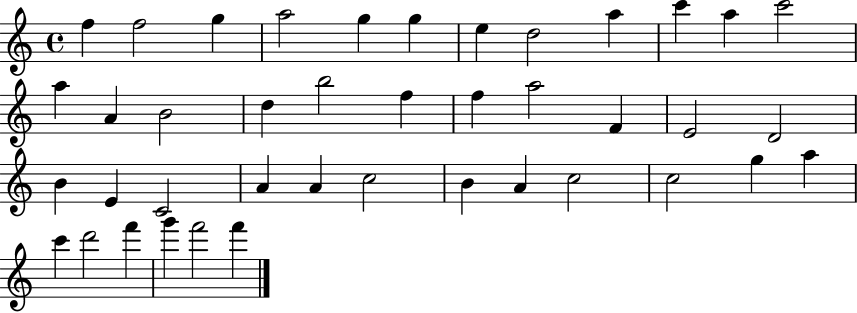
{
  \clef treble
  \time 4/4
  \defaultTimeSignature
  \key c \major
  f''4 f''2 g''4 | a''2 g''4 g''4 | e''4 d''2 a''4 | c'''4 a''4 c'''2 | \break a''4 a'4 b'2 | d''4 b''2 f''4 | f''4 a''2 f'4 | e'2 d'2 | \break b'4 e'4 c'2 | a'4 a'4 c''2 | b'4 a'4 c''2 | c''2 g''4 a''4 | \break c'''4 d'''2 f'''4 | g'''4 f'''2 f'''4 | \bar "|."
}